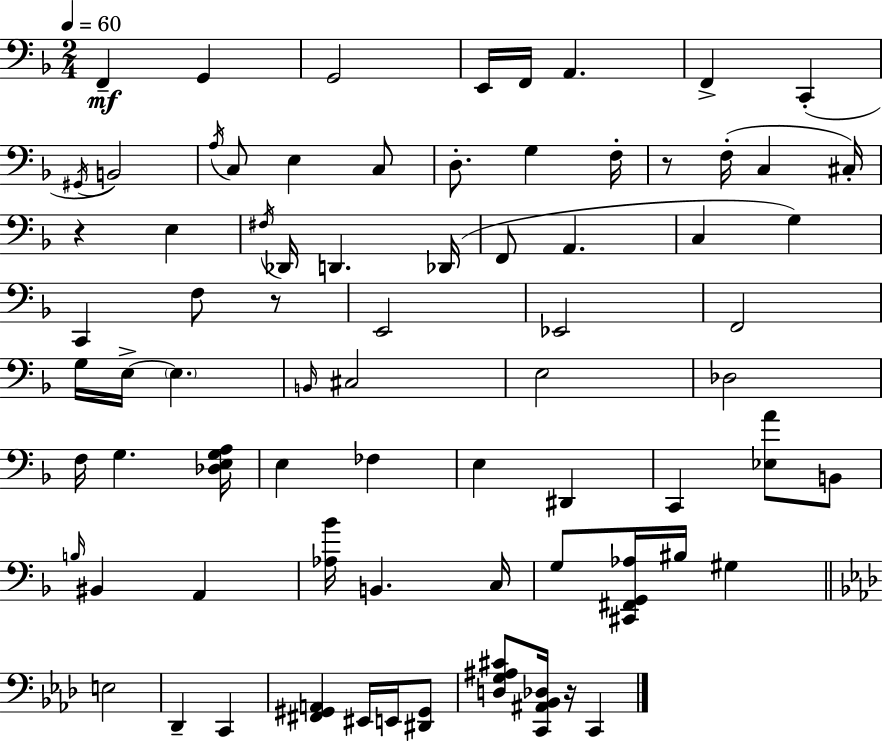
X:1
T:
M:2/4
L:1/8
Q:1/4=60
K:Dm clef=bass
!mf!!tenuto!F,,2 G,,2 | G,,4 | E,,/2 F,,/2 A,,3 | !accent!F,,2 (.C,,2 |
{/^G,,/2} =B,,4) | {/A,/2} C, E,2 C, | .D,3/2 G,2 .F,/2 | z (.F,/2 C,2 .^C,/2) |
z2 E,2 | {/^F,/2} _D,,/2 =D,,3 (_D,,/2 | F,, A,,3 | C,2 G,2) |
C,,2 F, z | E,,4 | _E,,4 | F,,4 |
G,/2 !accent!E,/2- E,3 | {=B,,/2} ^C,4 | E,4 | _D,4 |
F,/2 G,3 [_D,E,G,A,]/2 | E,2 _F,2 | E,2 ^D,,2 | C,,2 [_E,A] =B,, |
{=B,/2} ^B,,2 A,,2 | [_A,B]/2 =B,,3 C,/2 | G, [^C,,^F,,G,,_A,]/2 ^B,/2 ^G,2 ||
K:Ab clef=bass
=E,4 | !tenuto!D,,2 C,,2 | [^F,,^G,,=A,,]2 ^E,,/2 =E,,/2 [^D,,^G,,] | [=D,G,^A,^C] [=C,,^A,,B,,_D,]/2 z/2 =C,,2 |]